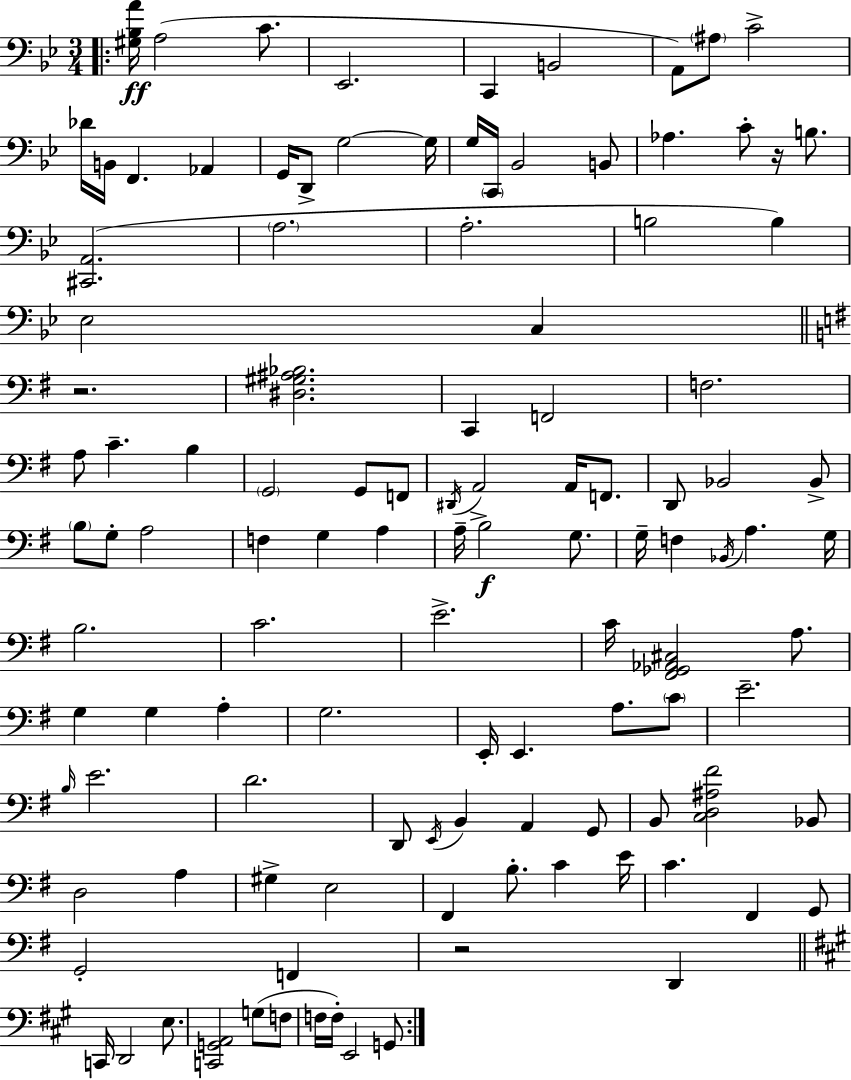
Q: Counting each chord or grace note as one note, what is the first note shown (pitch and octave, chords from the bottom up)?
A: [G#3,Bb3,A4]